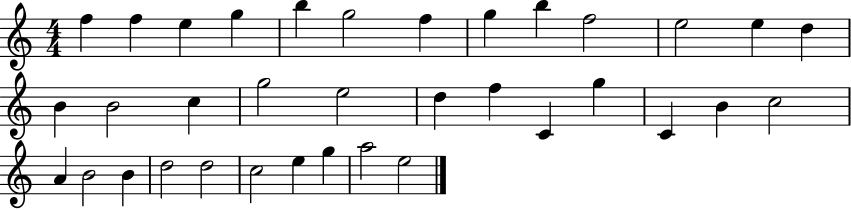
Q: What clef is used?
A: treble